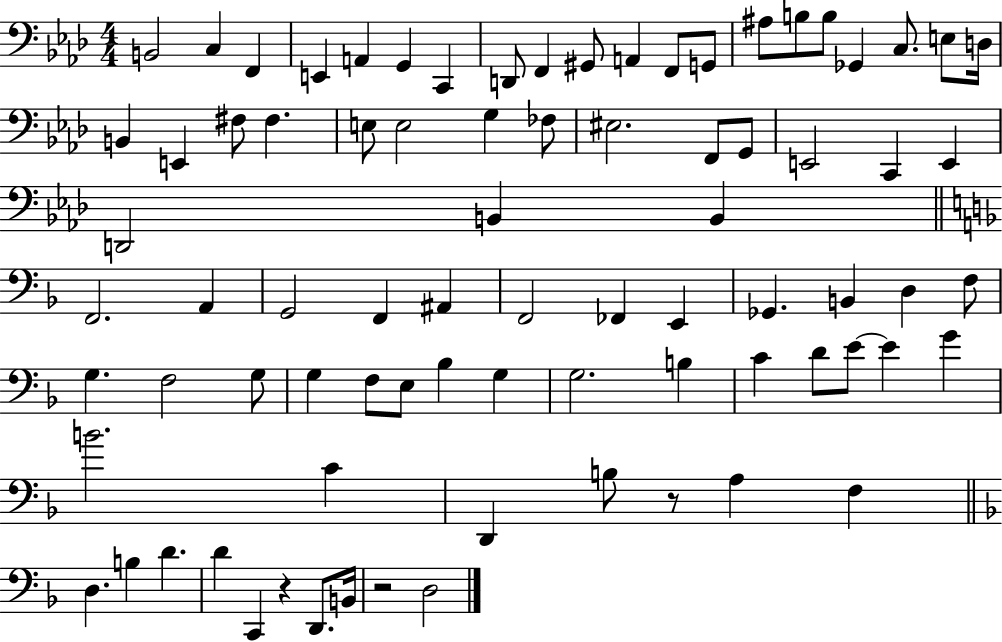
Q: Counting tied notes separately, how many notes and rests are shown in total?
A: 81